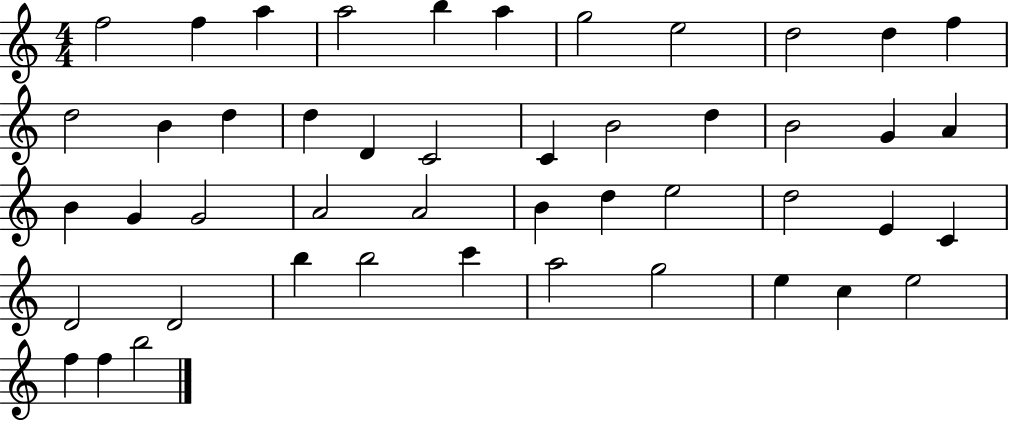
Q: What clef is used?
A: treble